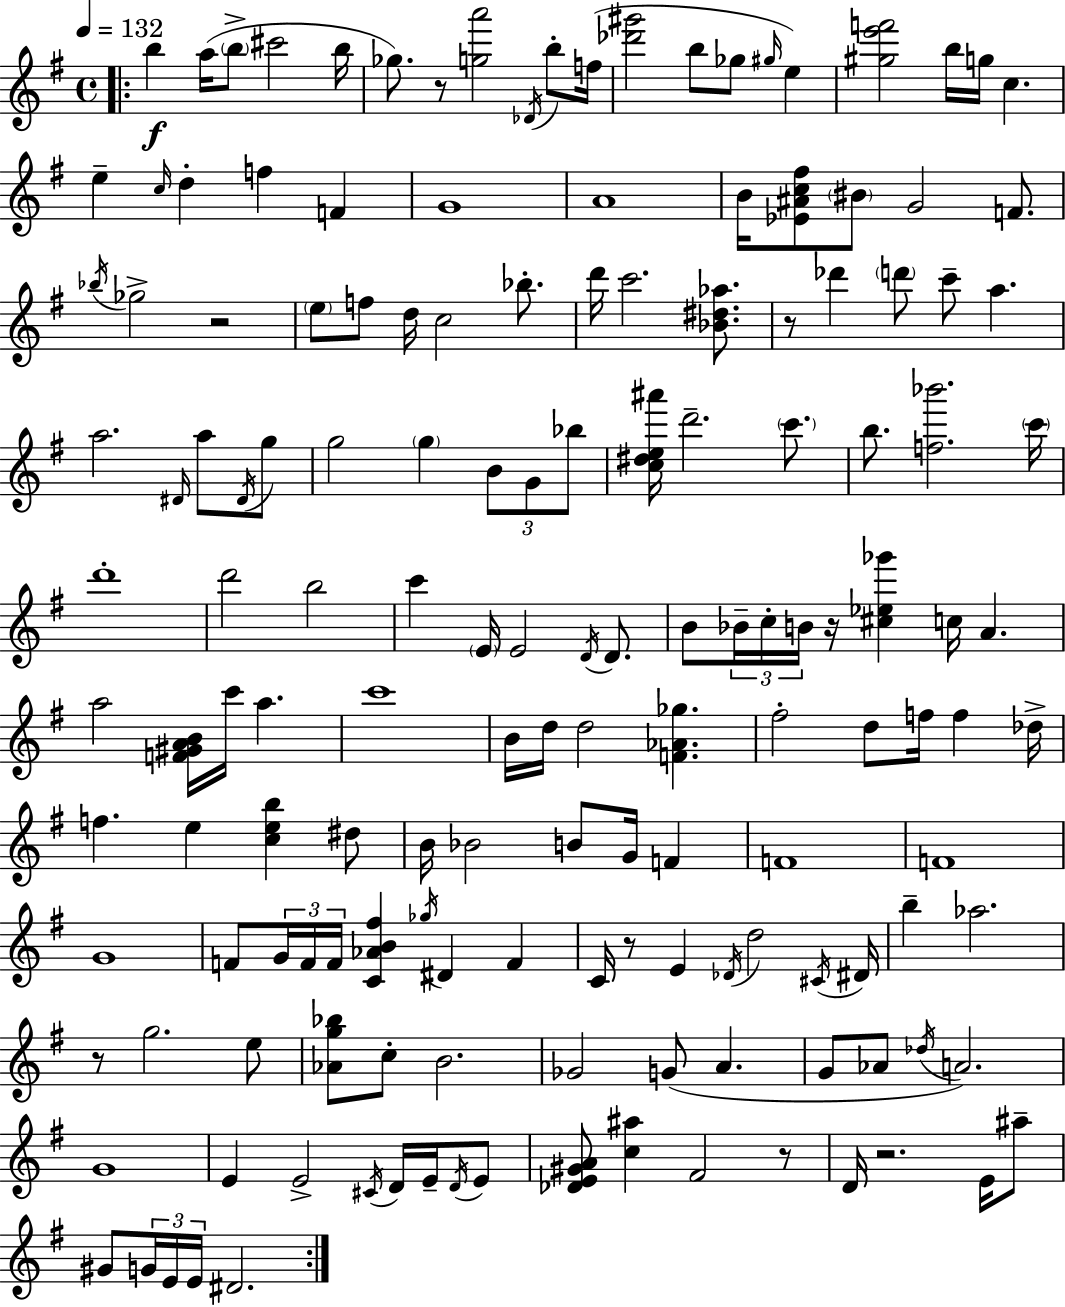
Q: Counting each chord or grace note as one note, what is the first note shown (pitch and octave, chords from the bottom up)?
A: B5